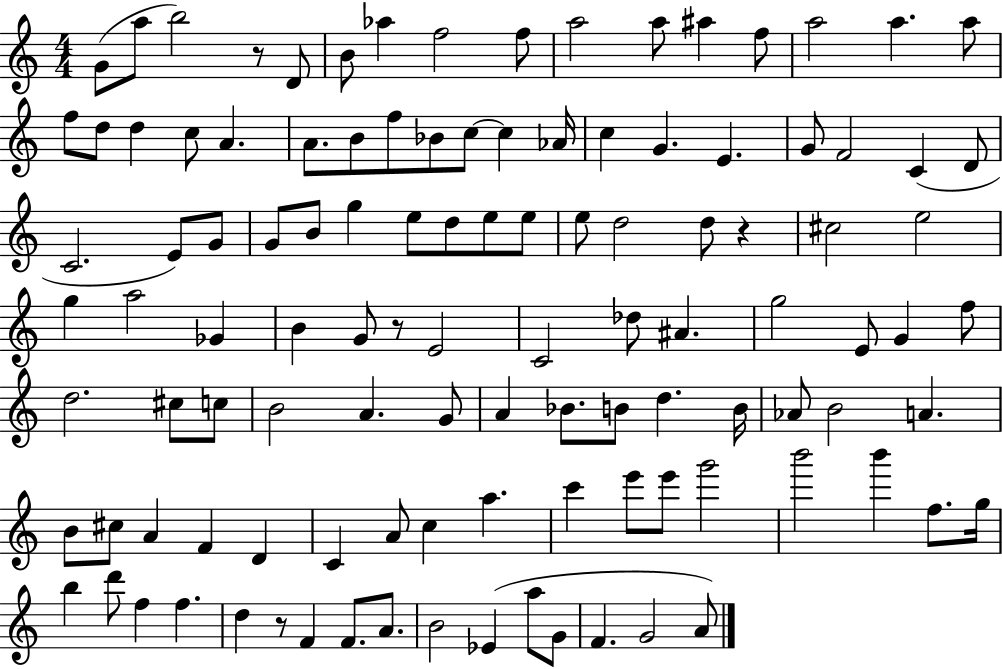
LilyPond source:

{
  \clef treble
  \numericTimeSignature
  \time 4/4
  \key c \major
  g'8( a''8 b''2) r8 d'8 | b'8 aes''4 f''2 f''8 | a''2 a''8 ais''4 f''8 | a''2 a''4. a''8 | \break f''8 d''8 d''4 c''8 a'4. | a'8. b'8 f''8 bes'8 c''8~ c''4 aes'16 | c''4 g'4. e'4. | g'8 f'2 c'4( d'8 | \break c'2. e'8) g'8 | g'8 b'8 g''4 e''8 d''8 e''8 e''8 | e''8 d''2 d''8 r4 | cis''2 e''2 | \break g''4 a''2 ges'4 | b'4 g'8 r8 e'2 | c'2 des''8 ais'4. | g''2 e'8 g'4 f''8 | \break d''2. cis''8 c''8 | b'2 a'4. g'8 | a'4 bes'8. b'8 d''4. b'16 | aes'8 b'2 a'4. | \break b'8 cis''8 a'4 f'4 d'4 | c'4 a'8 c''4 a''4. | c'''4 e'''8 e'''8 g'''2 | b'''2 b'''4 f''8. g''16 | \break b''4 d'''8 f''4 f''4. | d''4 r8 f'4 f'8. a'8. | b'2 ees'4( a''8 g'8 | f'4. g'2 a'8) | \break \bar "|."
}